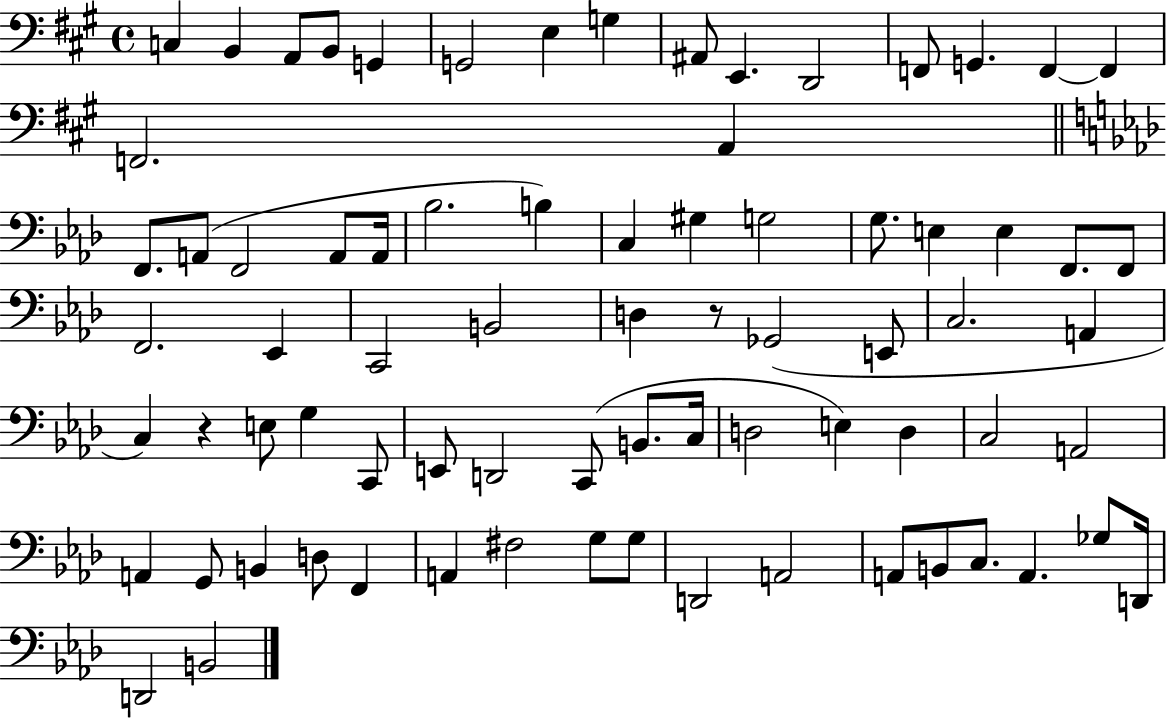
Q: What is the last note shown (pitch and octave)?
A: B2